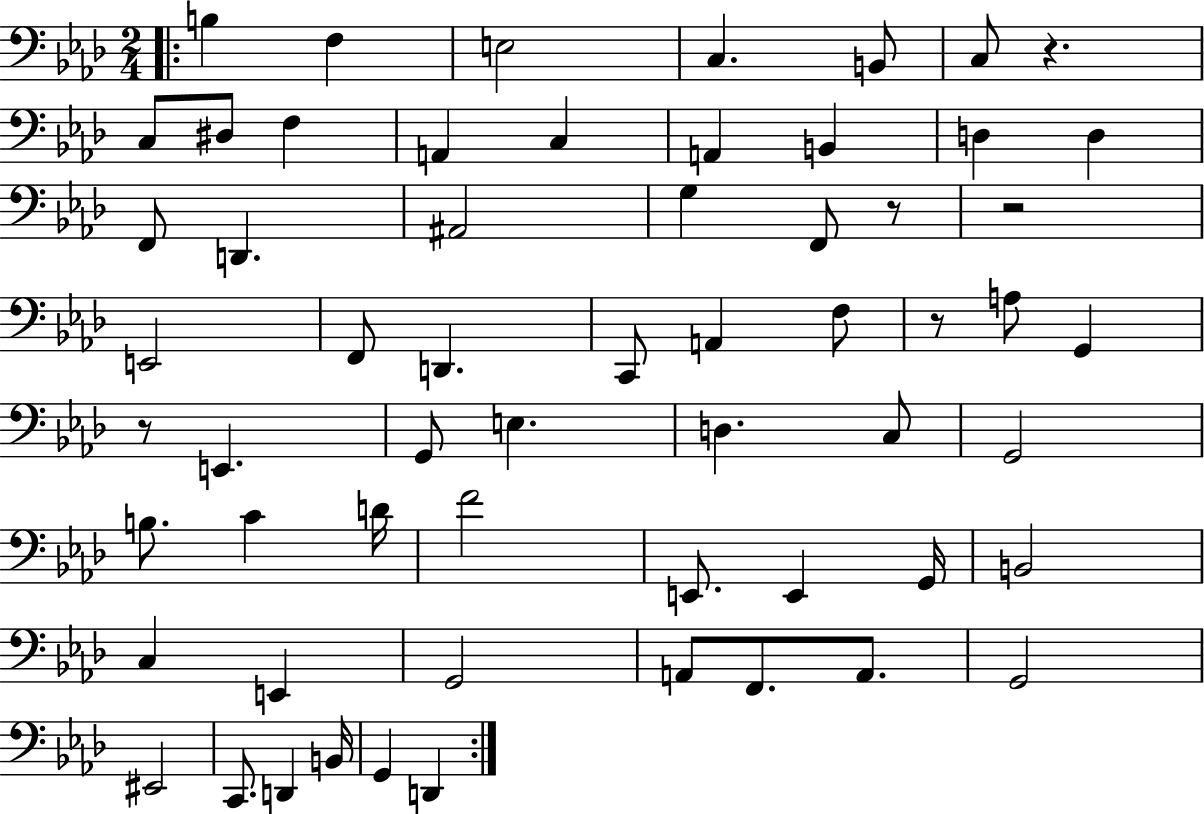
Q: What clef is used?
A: bass